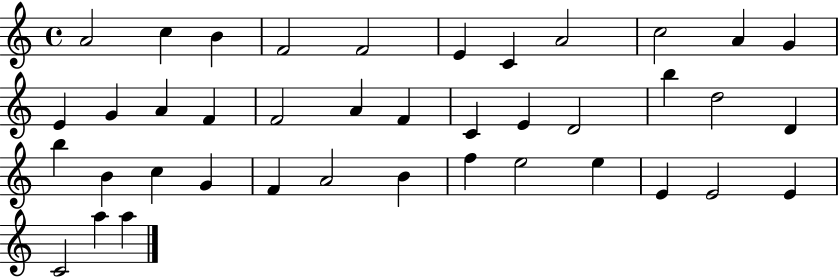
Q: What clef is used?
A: treble